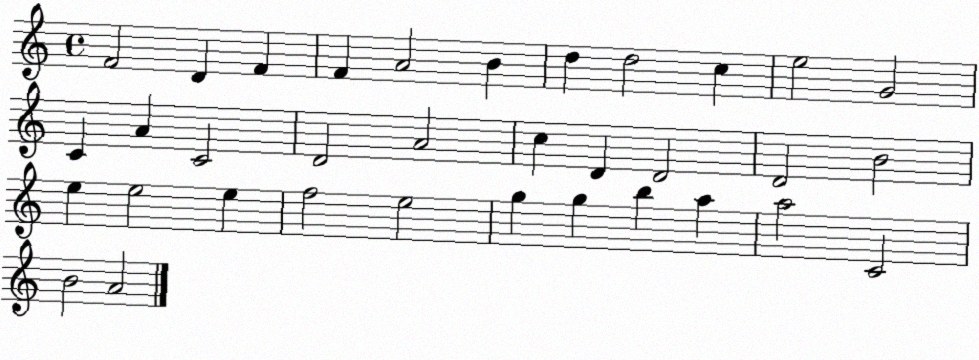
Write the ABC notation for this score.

X:1
T:
M:C
L:1/8
K:C
F4 D2 F2 | F2 A4 B2 | d2 d4 c2 | e4 G4 |
C2 A2 C4 | D4 A4 | c2 D2 D4 | D4 B4 |
e2 e4 e2 | f4 e4 | g2 g2 b2 a2 | a4 C4 |
B4 A4 |]